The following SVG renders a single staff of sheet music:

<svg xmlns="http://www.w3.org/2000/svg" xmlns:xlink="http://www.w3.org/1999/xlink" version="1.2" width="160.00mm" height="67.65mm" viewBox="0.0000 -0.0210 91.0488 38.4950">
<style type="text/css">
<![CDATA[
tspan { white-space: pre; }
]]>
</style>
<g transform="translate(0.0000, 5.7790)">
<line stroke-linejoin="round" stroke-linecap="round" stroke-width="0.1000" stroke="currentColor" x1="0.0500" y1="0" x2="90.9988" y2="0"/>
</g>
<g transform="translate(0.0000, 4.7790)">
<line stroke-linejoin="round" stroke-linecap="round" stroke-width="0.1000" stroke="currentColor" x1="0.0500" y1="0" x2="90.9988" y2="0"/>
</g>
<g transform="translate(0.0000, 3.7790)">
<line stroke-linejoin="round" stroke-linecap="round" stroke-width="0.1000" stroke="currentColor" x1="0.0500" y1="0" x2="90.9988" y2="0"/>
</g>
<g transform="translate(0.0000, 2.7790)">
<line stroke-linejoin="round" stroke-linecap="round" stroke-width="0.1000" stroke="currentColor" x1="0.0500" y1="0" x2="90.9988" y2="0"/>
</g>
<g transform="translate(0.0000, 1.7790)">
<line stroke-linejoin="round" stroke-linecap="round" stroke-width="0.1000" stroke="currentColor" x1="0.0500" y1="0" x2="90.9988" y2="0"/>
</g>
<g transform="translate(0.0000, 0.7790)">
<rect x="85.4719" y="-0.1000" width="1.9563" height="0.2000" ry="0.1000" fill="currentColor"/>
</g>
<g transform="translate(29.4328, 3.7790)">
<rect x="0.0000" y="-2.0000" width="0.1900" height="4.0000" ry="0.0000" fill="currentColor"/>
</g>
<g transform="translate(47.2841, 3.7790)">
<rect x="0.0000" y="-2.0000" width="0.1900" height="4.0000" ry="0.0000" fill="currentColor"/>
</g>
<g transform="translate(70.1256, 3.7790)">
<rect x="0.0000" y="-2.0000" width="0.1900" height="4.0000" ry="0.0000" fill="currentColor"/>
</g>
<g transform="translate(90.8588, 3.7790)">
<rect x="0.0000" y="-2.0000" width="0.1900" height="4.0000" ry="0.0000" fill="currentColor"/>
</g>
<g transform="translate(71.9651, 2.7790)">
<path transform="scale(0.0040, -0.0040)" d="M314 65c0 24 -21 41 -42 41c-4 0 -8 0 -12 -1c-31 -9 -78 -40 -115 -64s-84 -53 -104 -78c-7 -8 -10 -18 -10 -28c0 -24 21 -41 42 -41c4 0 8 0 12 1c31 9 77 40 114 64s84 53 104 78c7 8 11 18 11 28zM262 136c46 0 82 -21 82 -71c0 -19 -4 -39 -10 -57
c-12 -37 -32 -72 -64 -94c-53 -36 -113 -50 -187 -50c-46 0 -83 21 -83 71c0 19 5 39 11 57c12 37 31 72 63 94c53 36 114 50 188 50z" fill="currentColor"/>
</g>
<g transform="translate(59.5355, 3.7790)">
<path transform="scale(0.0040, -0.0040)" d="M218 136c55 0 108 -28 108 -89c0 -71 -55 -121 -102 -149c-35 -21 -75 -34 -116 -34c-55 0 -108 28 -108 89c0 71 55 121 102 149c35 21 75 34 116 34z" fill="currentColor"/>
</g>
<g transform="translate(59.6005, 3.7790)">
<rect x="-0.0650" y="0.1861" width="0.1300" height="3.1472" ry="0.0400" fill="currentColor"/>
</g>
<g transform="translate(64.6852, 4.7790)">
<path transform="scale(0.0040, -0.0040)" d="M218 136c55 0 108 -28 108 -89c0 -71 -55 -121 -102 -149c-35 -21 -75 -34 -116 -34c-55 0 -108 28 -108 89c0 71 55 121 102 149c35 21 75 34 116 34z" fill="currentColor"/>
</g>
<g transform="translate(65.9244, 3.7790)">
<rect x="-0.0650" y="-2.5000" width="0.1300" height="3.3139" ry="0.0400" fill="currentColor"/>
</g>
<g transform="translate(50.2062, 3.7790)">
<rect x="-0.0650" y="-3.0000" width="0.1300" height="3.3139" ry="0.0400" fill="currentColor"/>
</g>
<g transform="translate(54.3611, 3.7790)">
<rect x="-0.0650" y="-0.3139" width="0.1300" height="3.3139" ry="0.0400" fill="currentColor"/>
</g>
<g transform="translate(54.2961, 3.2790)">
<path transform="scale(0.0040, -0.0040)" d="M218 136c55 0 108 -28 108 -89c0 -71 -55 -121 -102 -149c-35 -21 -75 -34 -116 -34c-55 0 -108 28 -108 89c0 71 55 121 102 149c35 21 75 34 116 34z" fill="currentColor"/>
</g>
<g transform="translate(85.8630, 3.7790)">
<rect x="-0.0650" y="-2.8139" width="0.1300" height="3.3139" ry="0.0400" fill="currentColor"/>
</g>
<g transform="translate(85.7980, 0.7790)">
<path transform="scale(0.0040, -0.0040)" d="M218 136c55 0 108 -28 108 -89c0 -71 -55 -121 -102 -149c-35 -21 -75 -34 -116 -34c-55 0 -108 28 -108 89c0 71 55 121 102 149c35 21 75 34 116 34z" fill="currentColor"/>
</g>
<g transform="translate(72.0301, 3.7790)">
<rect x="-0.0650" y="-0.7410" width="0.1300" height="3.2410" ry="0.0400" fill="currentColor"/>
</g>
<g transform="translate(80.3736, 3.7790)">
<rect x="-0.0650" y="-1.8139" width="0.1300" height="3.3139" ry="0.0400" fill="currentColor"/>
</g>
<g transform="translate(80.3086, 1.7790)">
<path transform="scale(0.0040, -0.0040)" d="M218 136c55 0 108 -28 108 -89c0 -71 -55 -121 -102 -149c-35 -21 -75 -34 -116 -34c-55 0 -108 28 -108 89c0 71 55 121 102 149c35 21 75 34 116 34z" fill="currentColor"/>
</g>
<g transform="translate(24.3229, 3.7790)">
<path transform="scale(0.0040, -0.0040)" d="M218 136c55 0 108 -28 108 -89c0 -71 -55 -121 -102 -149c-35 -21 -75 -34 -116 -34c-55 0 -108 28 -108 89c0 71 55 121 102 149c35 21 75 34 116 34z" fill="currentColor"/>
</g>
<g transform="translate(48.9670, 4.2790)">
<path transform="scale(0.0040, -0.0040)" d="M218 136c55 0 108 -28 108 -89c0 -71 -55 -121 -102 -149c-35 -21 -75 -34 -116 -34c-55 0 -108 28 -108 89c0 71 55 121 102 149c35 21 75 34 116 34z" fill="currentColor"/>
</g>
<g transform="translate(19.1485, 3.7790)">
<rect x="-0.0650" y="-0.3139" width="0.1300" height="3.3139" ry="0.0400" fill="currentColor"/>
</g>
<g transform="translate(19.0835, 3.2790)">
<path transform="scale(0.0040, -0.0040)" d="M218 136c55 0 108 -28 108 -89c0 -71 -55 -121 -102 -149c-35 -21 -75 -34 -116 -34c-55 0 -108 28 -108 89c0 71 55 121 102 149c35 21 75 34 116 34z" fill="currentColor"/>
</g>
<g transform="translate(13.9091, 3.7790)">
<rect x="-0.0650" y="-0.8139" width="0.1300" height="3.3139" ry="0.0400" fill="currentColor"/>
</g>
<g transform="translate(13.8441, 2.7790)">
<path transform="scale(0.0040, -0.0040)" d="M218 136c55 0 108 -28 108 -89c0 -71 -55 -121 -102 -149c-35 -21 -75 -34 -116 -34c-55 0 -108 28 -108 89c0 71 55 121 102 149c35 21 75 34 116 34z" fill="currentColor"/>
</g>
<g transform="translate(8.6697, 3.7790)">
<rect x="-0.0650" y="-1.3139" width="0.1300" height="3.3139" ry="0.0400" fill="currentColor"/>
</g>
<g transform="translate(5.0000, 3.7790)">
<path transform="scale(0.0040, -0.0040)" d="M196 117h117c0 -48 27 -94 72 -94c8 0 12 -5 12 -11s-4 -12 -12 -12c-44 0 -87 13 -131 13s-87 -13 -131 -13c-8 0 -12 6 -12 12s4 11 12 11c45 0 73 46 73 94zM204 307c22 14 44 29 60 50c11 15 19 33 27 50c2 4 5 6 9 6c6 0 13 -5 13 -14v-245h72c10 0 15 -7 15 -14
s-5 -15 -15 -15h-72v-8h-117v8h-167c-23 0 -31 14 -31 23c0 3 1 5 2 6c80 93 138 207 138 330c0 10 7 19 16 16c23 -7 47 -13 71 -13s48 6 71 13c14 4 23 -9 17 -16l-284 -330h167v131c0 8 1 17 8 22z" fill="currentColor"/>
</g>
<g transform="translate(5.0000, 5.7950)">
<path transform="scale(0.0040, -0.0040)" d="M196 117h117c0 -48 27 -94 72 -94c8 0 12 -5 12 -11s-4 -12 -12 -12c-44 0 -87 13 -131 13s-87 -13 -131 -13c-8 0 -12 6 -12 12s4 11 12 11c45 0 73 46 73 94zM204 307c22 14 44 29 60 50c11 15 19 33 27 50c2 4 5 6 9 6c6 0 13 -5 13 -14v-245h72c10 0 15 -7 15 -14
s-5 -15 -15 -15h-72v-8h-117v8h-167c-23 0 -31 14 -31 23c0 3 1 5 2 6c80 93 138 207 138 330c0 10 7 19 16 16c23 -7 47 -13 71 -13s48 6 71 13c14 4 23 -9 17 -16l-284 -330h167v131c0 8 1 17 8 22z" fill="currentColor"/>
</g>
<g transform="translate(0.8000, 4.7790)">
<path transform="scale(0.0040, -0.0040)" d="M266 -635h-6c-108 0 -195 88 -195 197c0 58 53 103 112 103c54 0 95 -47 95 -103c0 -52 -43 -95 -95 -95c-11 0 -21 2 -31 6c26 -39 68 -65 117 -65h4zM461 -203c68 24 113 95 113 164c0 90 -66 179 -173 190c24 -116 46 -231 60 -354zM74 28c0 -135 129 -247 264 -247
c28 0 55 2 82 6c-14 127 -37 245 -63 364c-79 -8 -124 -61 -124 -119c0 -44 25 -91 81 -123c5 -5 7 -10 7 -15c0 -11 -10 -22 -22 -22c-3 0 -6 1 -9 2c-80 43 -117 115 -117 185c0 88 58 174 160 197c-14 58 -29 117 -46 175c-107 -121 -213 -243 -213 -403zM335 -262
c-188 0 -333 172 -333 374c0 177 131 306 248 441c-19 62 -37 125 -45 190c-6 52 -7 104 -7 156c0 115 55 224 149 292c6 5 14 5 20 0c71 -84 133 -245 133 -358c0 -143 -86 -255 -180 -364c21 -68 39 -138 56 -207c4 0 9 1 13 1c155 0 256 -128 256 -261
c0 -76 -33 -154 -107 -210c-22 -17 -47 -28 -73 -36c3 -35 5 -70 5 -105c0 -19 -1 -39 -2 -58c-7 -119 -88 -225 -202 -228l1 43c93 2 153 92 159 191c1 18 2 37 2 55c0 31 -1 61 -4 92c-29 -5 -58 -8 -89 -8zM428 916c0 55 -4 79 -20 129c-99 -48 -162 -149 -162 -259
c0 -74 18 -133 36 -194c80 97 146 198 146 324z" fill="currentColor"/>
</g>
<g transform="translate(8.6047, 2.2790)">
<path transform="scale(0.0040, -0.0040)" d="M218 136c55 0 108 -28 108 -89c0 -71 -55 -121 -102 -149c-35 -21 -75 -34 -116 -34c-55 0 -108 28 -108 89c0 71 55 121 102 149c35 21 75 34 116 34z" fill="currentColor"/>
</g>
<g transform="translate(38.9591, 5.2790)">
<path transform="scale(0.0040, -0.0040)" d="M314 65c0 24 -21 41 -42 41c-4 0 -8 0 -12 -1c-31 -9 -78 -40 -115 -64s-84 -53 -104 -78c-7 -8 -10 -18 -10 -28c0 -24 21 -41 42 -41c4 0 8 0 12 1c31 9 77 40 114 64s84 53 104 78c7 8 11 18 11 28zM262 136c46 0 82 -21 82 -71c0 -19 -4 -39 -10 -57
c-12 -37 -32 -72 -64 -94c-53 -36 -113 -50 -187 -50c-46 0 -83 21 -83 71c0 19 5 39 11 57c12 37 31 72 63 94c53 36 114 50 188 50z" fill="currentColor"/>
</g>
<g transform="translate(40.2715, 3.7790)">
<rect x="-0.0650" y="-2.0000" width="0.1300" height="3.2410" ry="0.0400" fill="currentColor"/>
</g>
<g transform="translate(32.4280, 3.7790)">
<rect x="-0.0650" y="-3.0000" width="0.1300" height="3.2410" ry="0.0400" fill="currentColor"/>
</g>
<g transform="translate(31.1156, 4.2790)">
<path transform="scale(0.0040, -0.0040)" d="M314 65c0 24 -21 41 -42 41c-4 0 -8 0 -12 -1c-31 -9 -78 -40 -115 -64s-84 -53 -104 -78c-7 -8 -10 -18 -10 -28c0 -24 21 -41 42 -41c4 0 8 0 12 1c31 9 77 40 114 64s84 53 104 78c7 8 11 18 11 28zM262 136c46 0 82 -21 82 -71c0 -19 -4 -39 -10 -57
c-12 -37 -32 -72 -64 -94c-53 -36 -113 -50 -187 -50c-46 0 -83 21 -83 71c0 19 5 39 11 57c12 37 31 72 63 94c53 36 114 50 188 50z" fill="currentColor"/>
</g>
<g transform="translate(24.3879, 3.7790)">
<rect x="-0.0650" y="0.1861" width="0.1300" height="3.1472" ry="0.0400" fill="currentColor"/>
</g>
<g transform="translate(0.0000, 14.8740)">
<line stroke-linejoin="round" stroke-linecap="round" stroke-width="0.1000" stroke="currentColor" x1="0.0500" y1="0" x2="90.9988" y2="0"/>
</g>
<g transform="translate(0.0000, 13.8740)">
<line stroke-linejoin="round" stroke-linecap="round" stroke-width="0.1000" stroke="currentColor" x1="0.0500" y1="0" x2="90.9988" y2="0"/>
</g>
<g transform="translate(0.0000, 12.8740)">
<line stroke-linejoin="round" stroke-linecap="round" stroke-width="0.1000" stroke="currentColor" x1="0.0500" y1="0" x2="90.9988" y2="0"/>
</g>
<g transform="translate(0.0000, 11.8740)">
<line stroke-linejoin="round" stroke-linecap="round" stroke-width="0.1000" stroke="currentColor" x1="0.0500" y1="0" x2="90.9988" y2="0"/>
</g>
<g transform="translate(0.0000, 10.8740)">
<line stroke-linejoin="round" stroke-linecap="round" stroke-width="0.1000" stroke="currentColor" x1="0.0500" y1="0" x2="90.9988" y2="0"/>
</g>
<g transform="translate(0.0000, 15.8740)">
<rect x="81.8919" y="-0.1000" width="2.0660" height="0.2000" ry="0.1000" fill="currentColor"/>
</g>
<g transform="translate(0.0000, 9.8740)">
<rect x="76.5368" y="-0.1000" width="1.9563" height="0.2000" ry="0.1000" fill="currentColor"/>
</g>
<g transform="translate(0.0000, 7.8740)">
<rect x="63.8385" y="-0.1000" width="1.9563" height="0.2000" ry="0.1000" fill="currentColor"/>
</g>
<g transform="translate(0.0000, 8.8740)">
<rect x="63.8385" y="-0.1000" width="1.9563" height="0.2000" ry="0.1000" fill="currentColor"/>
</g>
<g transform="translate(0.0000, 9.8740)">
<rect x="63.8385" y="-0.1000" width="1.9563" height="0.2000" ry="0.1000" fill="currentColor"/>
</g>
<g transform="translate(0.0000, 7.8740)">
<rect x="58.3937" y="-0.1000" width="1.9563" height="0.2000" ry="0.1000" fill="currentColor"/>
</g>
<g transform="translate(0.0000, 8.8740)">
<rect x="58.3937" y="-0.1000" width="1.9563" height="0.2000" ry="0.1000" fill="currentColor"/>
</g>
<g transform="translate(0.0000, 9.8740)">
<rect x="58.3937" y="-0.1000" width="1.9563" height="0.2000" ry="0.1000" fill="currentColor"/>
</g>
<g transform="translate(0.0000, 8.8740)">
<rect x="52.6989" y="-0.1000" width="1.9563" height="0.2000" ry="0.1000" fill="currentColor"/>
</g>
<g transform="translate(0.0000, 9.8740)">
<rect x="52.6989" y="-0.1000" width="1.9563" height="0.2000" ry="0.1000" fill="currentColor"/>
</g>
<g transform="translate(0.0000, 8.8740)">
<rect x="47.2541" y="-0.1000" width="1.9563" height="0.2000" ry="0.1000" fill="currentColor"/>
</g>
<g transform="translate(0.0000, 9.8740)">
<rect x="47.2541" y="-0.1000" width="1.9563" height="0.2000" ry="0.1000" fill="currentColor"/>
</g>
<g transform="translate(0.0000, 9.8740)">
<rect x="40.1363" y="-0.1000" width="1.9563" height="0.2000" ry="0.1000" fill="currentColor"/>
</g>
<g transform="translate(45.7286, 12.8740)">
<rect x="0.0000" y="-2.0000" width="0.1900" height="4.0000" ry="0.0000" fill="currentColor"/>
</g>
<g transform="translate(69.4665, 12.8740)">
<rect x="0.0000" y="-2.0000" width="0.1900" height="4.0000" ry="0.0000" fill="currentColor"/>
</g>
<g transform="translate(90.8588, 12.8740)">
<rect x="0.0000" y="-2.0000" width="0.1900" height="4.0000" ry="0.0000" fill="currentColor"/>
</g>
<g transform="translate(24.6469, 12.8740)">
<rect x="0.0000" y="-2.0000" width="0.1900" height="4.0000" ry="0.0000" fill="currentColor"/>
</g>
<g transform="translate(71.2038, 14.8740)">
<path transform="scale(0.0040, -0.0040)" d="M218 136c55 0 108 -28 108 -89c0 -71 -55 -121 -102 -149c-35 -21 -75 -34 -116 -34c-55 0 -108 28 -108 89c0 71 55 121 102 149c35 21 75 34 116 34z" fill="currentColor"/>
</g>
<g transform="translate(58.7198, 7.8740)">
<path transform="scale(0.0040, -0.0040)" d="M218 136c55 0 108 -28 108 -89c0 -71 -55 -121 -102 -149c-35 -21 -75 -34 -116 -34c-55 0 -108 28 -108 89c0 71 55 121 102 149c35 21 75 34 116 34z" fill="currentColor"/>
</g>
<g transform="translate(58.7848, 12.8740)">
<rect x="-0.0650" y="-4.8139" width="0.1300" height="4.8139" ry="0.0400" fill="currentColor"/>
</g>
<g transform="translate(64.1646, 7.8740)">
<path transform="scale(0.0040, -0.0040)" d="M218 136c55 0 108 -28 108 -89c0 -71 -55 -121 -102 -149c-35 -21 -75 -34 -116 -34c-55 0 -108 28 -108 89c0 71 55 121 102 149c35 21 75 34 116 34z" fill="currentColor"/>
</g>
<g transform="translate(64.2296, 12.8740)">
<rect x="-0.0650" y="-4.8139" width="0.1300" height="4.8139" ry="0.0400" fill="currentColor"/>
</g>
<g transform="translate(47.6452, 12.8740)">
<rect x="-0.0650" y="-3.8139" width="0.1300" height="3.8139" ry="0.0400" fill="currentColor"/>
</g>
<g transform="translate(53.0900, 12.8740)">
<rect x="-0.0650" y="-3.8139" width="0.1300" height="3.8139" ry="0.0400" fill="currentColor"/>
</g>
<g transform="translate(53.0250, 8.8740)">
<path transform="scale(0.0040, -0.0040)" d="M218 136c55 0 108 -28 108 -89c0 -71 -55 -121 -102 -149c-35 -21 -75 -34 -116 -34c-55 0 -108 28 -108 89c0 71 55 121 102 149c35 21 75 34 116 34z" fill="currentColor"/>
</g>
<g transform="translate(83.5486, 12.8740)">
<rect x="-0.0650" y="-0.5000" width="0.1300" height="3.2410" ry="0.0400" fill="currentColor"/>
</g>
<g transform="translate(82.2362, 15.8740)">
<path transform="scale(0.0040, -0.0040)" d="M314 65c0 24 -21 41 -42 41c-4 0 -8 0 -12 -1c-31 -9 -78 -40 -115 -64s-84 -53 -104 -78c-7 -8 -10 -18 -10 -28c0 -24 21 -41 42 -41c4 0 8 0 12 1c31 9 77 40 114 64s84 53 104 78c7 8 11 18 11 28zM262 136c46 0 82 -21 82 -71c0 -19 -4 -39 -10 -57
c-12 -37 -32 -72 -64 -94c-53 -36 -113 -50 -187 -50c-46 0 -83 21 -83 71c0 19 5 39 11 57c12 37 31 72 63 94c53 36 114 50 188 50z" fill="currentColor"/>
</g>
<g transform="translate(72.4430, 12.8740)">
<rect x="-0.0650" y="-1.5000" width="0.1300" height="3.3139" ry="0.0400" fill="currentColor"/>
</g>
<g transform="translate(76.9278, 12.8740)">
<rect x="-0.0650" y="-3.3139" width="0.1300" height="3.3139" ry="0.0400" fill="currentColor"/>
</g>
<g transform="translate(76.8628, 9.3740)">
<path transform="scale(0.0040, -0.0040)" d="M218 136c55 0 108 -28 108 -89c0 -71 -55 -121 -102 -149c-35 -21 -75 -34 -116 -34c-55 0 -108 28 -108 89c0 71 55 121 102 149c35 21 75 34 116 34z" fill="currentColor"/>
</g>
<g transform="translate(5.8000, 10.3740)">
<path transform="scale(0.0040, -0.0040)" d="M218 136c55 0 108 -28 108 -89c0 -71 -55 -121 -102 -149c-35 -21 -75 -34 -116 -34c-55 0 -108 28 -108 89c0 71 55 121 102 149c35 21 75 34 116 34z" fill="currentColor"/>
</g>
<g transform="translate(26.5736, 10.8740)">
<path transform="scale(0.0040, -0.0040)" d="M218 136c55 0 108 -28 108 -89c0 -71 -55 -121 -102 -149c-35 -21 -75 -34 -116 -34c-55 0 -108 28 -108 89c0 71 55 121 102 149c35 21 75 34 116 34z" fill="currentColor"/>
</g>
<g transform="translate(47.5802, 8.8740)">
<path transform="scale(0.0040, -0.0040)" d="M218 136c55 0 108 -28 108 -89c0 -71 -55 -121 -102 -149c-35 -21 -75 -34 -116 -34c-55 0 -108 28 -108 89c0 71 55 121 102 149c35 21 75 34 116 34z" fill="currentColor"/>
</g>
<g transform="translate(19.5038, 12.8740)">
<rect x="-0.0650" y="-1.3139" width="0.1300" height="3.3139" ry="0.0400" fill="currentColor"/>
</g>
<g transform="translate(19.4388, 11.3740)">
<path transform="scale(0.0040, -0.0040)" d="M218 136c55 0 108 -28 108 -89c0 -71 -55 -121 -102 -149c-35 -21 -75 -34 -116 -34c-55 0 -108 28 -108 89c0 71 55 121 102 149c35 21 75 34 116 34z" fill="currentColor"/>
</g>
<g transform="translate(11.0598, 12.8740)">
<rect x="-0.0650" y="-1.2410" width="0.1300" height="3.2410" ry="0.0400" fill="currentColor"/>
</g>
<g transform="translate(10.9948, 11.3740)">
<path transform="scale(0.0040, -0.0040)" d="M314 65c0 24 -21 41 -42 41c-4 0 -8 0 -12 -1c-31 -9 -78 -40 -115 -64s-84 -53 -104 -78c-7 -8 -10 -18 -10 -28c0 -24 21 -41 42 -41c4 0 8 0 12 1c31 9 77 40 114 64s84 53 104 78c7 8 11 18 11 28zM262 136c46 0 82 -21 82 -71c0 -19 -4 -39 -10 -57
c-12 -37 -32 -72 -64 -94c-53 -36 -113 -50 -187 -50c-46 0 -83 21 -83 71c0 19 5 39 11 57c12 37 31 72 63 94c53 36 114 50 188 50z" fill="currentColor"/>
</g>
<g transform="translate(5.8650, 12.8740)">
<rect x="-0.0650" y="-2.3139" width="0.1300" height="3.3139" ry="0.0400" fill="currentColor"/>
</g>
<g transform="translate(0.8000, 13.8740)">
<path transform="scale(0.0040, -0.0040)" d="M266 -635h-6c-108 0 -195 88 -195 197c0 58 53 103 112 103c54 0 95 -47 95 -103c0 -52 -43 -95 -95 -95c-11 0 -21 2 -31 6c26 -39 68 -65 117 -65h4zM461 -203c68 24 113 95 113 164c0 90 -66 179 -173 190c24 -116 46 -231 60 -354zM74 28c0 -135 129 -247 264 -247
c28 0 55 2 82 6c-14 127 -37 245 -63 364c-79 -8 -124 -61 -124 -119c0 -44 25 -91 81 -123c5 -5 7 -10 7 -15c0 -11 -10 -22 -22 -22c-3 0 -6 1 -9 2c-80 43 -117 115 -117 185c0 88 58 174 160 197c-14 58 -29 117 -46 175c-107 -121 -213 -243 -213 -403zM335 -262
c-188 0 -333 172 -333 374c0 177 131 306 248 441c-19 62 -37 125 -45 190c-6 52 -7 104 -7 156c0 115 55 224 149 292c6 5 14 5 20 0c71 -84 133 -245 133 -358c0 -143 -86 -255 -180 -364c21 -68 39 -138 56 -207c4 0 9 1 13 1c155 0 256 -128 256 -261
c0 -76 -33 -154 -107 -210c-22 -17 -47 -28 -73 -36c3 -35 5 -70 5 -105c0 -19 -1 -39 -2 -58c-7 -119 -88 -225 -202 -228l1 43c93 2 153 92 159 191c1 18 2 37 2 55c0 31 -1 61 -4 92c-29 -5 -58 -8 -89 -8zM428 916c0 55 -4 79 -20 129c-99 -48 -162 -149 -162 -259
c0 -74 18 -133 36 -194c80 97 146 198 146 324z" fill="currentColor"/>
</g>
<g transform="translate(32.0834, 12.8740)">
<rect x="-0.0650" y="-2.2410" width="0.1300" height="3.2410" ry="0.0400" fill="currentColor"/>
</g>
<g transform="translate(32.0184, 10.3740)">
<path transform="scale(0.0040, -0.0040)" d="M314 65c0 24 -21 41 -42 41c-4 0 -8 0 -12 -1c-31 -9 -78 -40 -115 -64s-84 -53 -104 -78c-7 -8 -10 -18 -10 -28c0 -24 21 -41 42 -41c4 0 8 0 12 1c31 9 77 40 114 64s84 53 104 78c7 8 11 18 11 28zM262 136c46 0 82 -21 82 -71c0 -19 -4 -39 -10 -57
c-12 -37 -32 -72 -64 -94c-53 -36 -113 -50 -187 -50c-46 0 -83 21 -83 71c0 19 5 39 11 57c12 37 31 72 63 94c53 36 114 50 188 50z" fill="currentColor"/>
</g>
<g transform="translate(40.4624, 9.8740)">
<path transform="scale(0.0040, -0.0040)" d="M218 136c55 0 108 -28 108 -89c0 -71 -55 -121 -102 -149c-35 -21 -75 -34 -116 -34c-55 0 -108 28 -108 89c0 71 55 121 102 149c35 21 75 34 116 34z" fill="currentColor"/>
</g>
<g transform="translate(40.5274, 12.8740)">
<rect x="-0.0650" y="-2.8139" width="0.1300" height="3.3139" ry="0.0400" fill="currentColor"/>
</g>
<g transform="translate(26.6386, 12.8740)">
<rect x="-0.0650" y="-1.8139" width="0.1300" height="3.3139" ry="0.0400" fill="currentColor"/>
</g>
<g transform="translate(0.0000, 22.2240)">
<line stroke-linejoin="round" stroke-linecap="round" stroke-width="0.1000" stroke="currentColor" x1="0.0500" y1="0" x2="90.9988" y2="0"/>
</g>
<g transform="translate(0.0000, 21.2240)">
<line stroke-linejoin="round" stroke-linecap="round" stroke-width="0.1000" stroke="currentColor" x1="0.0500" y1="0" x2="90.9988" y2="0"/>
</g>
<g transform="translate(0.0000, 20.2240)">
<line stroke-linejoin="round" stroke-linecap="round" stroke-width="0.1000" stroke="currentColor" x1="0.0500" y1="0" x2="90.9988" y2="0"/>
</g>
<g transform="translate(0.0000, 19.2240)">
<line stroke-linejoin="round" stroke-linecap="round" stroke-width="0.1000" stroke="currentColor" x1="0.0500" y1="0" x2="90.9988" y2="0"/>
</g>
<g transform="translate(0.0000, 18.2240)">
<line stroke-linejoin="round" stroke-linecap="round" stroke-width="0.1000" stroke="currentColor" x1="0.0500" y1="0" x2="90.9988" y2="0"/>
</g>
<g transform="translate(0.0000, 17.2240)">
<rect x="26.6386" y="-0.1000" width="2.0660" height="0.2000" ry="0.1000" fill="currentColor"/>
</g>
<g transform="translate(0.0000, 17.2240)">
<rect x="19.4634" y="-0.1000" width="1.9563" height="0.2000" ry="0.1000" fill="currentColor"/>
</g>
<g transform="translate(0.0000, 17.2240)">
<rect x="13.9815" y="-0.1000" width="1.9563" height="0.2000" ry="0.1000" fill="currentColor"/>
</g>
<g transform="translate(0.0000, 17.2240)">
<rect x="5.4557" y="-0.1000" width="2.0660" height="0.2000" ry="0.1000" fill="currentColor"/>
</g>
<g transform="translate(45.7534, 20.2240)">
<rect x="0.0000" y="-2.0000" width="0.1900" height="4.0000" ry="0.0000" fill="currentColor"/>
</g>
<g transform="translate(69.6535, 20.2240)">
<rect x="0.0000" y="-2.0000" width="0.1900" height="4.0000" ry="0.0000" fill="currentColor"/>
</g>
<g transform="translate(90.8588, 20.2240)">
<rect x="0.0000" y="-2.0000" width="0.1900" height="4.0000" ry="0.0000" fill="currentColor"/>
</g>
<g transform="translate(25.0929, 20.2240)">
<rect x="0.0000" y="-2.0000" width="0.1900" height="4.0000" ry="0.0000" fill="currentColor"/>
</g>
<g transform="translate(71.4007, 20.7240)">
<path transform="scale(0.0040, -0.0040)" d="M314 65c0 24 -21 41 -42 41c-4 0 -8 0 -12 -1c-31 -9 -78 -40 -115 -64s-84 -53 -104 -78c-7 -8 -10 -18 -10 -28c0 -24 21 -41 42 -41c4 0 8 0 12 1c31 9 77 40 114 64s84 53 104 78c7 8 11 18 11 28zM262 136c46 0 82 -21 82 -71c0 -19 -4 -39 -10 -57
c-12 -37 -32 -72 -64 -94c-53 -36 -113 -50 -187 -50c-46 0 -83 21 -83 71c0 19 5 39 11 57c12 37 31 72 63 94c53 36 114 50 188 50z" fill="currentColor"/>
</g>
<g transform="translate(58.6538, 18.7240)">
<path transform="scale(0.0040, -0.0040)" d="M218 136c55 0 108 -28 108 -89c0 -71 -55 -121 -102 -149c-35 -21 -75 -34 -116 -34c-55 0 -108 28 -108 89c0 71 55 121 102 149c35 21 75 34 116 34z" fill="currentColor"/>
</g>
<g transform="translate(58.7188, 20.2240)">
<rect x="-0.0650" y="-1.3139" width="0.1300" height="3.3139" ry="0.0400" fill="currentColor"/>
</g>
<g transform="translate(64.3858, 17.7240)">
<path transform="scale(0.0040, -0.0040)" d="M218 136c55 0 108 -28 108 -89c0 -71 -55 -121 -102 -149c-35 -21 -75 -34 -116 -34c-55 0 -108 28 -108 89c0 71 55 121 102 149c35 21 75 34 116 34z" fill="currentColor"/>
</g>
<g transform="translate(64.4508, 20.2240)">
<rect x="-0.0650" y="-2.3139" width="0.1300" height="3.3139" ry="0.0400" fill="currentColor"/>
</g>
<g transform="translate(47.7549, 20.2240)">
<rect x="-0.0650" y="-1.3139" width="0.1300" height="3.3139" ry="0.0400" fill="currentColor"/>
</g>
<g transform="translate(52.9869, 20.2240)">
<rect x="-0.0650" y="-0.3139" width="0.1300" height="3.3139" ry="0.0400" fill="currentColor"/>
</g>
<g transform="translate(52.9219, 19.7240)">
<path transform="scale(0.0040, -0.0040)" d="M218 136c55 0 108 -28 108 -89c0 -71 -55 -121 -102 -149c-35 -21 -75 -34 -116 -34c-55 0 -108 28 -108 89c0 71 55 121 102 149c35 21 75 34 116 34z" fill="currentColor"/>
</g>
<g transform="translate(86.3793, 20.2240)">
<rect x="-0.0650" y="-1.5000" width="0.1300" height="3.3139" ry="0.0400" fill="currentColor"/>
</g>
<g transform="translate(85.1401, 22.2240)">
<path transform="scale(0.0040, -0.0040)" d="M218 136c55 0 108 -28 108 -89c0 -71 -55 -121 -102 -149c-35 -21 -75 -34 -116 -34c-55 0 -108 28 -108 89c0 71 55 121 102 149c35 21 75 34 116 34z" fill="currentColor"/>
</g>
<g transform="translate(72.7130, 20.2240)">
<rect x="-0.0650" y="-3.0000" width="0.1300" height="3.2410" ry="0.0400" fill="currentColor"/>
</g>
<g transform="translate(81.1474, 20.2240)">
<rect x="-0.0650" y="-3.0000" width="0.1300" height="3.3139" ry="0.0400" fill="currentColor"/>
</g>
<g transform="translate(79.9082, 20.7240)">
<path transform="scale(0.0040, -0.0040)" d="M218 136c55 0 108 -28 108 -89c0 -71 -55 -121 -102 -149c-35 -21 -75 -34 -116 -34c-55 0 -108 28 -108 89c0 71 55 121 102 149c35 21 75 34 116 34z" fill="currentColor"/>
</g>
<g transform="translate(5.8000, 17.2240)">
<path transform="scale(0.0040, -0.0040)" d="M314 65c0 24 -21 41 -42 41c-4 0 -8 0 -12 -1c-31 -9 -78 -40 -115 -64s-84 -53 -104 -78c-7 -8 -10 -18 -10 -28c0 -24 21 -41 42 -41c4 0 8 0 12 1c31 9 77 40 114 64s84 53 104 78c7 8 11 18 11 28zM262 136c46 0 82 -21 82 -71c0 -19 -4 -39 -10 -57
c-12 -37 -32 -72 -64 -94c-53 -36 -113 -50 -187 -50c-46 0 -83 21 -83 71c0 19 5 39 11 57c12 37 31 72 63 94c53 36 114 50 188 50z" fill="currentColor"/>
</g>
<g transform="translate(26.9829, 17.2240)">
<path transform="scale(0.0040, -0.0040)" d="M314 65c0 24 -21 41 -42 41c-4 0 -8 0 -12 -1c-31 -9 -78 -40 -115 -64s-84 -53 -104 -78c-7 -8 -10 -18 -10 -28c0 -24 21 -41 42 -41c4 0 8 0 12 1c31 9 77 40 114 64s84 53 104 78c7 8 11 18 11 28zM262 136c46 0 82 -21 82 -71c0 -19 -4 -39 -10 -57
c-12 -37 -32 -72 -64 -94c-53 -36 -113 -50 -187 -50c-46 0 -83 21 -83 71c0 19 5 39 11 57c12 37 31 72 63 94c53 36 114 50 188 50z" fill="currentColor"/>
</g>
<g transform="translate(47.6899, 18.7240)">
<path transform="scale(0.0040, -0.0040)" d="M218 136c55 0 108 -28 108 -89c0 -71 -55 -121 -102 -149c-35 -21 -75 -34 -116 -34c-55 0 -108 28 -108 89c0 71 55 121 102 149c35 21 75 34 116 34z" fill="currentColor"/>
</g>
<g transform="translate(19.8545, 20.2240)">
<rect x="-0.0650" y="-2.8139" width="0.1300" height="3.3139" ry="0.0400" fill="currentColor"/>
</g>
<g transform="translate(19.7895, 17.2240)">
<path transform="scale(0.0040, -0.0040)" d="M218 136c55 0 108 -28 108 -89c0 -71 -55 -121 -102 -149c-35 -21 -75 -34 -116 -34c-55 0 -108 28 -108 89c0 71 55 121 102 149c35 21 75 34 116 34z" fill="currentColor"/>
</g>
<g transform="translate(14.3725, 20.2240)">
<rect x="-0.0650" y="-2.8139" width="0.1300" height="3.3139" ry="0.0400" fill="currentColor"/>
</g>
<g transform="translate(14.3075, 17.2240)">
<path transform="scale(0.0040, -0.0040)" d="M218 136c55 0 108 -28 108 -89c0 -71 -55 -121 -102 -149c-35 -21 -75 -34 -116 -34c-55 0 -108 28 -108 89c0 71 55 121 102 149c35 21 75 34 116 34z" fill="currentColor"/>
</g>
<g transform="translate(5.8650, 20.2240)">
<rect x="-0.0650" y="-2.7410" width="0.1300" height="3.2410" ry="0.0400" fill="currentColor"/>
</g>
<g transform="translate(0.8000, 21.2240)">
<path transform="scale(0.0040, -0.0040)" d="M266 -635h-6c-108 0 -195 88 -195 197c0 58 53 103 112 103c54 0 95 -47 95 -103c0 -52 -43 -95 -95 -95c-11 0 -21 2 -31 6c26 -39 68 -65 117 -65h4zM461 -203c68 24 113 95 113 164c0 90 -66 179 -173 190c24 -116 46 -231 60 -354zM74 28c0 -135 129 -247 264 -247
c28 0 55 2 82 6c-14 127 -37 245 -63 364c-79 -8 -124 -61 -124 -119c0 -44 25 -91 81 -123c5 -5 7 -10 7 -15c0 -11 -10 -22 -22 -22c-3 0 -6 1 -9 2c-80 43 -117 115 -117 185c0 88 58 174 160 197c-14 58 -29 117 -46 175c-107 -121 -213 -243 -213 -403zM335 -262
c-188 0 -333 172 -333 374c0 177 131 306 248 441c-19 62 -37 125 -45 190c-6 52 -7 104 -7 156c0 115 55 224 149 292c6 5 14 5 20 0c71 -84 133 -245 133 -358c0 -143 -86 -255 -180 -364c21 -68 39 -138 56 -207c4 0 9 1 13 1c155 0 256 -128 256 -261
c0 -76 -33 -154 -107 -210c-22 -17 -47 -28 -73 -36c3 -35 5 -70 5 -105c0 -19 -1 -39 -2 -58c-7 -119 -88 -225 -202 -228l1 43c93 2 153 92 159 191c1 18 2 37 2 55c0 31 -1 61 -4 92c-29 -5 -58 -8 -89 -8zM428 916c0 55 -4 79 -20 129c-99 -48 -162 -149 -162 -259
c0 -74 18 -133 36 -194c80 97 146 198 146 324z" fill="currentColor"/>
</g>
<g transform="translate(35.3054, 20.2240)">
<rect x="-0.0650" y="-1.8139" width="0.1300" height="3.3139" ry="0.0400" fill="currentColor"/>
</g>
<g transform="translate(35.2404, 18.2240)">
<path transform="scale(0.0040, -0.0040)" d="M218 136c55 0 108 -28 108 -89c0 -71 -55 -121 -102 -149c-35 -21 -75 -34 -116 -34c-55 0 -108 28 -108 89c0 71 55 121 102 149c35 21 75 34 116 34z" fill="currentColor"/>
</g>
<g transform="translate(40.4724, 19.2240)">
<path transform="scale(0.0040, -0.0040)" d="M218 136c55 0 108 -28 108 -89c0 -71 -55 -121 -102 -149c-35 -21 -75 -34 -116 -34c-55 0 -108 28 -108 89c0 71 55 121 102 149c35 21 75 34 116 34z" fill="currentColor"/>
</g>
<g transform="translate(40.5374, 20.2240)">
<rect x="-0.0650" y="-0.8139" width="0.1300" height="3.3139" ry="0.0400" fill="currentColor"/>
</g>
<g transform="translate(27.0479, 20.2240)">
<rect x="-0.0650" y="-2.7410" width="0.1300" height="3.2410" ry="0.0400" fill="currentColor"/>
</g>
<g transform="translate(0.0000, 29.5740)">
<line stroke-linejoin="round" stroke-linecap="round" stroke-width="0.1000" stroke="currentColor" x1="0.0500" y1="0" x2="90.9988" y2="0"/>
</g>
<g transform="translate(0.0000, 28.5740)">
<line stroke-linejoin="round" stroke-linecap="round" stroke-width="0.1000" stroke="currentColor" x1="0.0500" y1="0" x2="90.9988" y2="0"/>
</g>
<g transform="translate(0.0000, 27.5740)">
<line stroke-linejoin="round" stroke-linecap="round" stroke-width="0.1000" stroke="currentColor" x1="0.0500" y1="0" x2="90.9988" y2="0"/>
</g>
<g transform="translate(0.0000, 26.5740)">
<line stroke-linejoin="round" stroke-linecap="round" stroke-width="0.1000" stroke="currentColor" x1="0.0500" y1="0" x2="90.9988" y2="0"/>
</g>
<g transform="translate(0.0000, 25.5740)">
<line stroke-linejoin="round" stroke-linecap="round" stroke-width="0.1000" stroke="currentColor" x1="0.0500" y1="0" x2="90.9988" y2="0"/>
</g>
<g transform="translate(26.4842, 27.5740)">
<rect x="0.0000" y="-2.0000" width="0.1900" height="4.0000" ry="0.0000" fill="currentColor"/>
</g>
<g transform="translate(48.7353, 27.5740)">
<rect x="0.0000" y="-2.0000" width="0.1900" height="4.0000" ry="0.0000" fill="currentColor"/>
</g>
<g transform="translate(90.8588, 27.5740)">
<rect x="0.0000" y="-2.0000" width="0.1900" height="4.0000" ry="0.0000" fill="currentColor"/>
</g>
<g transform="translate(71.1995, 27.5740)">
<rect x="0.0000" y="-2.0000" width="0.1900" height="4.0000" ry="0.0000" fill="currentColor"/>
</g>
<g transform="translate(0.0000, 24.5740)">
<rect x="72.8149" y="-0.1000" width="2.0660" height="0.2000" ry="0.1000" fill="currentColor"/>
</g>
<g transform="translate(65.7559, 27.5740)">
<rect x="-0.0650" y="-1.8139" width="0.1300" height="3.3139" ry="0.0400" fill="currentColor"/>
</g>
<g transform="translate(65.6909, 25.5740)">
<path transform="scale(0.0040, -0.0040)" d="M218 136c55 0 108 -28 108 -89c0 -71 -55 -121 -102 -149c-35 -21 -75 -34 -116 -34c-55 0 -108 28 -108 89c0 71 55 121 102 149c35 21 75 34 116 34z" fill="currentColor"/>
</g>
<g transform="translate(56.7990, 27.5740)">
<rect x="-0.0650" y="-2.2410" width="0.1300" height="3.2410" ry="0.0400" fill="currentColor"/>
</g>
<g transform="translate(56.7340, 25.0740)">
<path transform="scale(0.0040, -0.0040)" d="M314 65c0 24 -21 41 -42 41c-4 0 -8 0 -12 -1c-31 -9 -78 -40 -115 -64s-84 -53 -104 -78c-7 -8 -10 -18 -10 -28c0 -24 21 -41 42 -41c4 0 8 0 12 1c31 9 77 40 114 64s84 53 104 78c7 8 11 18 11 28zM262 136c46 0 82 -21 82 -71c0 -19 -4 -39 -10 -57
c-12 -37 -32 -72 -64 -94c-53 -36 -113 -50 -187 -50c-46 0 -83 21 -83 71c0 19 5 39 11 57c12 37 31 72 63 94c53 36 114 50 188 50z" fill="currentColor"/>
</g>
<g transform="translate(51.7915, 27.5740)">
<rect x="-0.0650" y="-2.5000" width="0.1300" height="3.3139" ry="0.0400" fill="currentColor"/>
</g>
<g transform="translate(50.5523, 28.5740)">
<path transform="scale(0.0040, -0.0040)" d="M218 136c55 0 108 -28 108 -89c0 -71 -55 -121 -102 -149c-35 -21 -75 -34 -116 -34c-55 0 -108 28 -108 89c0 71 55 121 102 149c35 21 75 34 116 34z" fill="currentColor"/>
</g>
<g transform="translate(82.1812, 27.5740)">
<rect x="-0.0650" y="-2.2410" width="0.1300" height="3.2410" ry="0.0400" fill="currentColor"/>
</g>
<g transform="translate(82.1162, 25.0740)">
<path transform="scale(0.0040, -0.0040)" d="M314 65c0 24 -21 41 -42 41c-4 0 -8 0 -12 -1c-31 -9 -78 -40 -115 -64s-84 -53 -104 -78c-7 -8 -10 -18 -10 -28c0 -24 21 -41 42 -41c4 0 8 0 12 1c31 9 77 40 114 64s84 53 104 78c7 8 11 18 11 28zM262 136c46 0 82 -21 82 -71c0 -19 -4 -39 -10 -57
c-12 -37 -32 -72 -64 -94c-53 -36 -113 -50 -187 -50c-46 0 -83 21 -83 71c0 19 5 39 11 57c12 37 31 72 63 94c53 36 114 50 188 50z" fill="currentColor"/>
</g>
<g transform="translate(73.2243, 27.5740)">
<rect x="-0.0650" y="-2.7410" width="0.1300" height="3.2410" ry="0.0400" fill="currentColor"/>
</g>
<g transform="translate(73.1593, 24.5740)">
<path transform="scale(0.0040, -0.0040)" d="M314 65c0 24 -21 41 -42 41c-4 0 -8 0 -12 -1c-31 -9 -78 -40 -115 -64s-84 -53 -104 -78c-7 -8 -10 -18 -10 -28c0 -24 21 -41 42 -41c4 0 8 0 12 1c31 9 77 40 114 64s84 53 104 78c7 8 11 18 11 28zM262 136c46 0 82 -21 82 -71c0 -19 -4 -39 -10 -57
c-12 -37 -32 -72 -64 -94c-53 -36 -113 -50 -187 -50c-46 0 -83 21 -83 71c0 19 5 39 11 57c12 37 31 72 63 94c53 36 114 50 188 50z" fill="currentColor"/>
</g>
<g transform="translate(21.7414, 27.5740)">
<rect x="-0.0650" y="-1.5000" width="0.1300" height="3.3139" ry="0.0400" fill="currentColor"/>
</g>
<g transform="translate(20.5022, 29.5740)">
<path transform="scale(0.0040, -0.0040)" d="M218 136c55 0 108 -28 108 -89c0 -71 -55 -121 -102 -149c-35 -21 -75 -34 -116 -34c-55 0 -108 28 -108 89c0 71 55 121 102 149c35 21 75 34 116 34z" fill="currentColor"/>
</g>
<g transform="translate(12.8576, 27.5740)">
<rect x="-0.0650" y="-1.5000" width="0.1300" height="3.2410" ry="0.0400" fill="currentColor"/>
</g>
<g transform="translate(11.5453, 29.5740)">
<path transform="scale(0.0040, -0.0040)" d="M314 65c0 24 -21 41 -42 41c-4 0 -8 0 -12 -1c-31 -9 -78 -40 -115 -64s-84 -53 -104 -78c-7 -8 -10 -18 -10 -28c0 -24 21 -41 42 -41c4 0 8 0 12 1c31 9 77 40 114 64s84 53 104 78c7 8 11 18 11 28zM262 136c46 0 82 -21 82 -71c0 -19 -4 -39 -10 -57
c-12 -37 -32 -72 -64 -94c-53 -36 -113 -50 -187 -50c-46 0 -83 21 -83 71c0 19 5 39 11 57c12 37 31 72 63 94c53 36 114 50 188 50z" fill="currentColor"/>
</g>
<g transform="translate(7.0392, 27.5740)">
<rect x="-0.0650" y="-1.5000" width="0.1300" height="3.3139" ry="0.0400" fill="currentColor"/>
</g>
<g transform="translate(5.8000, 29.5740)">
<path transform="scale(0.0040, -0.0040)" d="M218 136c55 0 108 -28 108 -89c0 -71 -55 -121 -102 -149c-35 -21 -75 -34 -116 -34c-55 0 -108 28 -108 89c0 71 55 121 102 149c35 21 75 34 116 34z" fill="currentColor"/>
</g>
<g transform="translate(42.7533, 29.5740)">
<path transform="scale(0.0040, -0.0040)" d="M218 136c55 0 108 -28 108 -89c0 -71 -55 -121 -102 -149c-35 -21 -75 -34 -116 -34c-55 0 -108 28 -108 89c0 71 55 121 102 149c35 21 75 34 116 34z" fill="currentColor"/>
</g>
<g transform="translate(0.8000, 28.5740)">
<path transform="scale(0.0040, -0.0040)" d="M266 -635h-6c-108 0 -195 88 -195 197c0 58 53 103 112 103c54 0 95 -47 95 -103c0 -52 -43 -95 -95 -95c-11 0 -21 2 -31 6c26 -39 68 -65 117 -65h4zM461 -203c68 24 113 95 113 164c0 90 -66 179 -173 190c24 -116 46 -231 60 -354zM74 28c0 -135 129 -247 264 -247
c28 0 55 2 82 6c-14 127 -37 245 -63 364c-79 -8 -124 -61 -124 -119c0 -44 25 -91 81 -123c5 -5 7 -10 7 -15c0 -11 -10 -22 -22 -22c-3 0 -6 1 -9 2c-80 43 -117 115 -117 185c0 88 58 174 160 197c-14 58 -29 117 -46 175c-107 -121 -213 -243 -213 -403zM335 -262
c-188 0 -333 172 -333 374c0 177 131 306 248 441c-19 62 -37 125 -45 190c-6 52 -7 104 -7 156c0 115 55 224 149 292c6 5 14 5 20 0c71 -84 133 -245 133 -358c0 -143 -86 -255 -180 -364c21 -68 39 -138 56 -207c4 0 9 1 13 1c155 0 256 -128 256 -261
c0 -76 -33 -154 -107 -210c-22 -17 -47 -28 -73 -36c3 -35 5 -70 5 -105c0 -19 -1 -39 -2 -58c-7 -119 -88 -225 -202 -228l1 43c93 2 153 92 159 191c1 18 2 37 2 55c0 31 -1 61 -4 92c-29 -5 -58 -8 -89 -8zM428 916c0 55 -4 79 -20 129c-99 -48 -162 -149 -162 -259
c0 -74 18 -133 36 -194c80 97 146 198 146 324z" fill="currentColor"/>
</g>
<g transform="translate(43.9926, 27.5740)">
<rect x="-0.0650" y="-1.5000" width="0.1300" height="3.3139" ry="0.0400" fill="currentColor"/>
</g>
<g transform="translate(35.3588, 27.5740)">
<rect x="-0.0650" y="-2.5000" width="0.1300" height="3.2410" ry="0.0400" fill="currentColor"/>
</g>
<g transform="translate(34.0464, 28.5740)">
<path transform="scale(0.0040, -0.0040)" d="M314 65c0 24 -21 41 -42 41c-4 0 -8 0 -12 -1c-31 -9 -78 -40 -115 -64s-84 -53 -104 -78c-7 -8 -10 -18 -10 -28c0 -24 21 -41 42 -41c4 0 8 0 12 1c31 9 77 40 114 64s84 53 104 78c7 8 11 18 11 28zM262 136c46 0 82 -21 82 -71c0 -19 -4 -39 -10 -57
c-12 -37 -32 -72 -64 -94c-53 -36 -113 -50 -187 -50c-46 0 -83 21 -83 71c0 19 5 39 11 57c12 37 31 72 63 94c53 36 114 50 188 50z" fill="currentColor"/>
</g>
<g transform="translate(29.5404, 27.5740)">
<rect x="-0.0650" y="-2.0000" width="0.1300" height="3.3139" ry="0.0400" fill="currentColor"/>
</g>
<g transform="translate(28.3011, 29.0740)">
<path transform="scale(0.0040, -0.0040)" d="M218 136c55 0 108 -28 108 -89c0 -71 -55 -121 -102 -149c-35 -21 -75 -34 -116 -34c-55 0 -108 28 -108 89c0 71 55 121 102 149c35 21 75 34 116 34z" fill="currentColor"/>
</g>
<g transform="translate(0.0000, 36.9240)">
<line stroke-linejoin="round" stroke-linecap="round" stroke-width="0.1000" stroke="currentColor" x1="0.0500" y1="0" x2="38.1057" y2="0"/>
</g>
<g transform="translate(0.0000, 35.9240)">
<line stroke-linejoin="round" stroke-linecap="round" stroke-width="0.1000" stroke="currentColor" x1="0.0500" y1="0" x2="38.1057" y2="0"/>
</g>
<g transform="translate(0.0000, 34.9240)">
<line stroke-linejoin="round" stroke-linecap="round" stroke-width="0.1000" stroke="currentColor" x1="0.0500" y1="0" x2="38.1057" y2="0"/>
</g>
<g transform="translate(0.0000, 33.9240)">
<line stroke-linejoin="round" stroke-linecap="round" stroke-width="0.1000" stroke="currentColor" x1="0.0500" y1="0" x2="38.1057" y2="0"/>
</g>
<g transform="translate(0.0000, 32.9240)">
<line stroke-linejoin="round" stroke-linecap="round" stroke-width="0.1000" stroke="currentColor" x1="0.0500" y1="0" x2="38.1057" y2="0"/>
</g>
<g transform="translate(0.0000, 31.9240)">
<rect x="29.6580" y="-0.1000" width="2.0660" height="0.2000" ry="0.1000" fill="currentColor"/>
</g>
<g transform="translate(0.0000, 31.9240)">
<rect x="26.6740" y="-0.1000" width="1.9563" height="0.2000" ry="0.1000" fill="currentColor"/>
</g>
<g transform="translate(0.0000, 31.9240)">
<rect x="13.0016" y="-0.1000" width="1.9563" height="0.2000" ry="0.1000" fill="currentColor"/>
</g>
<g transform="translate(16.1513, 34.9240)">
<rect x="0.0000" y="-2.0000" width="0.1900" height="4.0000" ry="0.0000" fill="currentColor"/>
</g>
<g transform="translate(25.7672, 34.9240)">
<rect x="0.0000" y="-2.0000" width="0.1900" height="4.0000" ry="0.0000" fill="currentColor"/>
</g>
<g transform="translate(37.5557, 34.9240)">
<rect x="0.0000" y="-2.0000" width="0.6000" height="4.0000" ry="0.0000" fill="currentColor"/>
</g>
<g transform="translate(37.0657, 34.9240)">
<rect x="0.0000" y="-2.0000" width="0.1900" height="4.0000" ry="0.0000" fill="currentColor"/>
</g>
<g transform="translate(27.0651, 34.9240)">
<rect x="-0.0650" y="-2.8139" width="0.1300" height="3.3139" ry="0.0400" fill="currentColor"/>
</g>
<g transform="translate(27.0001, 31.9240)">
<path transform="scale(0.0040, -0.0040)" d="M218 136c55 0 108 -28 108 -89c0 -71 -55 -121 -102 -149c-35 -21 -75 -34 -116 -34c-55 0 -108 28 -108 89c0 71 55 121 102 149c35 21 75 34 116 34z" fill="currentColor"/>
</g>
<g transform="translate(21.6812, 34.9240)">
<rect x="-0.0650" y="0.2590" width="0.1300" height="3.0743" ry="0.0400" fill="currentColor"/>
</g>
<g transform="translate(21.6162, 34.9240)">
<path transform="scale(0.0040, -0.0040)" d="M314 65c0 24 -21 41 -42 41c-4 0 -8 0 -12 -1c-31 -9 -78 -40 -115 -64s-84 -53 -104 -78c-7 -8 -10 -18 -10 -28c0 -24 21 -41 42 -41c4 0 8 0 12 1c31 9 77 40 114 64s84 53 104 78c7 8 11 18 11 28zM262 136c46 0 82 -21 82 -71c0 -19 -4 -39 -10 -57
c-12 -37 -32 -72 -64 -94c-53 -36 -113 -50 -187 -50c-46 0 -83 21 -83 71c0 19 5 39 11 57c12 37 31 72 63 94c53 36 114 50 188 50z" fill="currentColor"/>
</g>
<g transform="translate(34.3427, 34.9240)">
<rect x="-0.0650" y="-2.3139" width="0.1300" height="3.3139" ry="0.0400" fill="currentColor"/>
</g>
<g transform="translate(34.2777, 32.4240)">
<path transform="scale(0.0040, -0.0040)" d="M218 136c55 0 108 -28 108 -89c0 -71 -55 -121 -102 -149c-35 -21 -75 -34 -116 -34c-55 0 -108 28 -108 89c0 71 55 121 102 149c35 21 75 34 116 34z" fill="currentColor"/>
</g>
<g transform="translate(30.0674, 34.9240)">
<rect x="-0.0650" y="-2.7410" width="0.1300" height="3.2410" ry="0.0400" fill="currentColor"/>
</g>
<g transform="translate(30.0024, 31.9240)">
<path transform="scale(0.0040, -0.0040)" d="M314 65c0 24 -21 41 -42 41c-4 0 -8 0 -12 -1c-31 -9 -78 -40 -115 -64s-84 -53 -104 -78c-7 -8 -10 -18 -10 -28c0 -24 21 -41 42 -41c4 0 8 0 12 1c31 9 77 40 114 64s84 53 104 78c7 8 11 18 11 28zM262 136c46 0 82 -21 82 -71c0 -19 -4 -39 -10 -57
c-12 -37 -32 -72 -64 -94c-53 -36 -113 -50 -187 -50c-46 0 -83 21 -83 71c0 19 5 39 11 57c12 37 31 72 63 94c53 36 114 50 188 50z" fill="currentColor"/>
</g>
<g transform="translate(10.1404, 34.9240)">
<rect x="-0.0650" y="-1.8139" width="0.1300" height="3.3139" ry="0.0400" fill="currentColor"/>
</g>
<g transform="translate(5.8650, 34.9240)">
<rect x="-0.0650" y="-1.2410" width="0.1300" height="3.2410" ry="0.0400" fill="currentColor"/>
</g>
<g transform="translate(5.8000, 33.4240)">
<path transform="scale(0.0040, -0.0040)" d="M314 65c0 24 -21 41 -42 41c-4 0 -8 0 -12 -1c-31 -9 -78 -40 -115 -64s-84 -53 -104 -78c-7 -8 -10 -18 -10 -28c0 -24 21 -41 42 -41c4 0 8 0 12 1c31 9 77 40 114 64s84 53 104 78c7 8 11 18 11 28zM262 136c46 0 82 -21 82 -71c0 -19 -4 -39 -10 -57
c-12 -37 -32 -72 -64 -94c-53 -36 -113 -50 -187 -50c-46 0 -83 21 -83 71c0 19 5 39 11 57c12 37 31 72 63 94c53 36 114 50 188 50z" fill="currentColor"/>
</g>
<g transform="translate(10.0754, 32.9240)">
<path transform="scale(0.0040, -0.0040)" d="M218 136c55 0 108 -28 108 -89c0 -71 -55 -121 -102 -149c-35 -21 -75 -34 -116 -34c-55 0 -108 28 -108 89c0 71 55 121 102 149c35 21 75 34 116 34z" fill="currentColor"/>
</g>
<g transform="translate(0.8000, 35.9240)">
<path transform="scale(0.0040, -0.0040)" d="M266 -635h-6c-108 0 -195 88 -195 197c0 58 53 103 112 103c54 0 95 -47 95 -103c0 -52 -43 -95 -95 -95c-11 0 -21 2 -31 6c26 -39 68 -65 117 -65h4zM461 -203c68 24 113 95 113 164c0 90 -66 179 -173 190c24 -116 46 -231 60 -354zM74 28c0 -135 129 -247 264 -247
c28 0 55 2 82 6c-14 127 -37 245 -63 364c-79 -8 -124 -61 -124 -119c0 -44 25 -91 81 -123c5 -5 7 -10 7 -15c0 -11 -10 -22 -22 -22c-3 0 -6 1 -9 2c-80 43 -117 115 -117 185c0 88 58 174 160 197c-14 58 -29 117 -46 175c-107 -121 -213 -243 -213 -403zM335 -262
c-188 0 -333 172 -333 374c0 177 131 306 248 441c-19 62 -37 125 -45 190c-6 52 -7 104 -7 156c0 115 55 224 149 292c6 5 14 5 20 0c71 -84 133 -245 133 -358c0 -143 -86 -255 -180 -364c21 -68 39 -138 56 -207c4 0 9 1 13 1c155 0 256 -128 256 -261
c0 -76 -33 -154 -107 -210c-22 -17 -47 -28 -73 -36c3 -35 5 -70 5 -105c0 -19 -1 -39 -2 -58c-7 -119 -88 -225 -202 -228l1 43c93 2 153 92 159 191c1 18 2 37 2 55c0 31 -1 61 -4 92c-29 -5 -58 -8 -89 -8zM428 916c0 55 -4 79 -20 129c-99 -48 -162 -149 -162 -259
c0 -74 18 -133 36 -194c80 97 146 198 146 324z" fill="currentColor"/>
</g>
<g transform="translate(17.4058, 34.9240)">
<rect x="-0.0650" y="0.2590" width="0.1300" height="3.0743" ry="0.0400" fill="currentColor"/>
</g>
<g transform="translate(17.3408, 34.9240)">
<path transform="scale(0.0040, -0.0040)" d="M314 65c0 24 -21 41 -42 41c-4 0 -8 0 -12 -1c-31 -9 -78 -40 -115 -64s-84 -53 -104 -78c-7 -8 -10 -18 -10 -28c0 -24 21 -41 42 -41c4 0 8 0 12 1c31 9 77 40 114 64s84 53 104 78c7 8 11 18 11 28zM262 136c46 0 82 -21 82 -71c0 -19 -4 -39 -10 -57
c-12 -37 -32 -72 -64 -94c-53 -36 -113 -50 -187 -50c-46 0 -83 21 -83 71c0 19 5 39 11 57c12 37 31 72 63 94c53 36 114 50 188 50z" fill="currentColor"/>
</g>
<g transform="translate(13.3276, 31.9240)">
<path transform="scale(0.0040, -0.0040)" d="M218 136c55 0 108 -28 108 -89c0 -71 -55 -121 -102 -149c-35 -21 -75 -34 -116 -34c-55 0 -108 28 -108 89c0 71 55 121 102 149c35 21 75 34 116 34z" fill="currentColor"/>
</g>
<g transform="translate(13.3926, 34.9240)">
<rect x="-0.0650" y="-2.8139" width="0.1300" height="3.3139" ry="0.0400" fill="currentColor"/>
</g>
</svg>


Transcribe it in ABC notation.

X:1
T:
M:4/4
L:1/8
K:C
e2 d2 c2 B2 | A4 F4 | A2 c2 B2 G2 | d4 f2 a2 |
g2 e4 e2 | f2 g4 a2 | c'2 c'2 e'2 e'2 | E2 b2 C4 |
a4 a2 a2 | a4 f2 d2 | e2 c2 e2 g2 | A4 A2 E2 |
E2 E4 E2 | F2 G4 E2 | G2 g4 f2 | a4 g4 |
e4 f2 a2 | B4 B4 | a2 a4 g2 |]